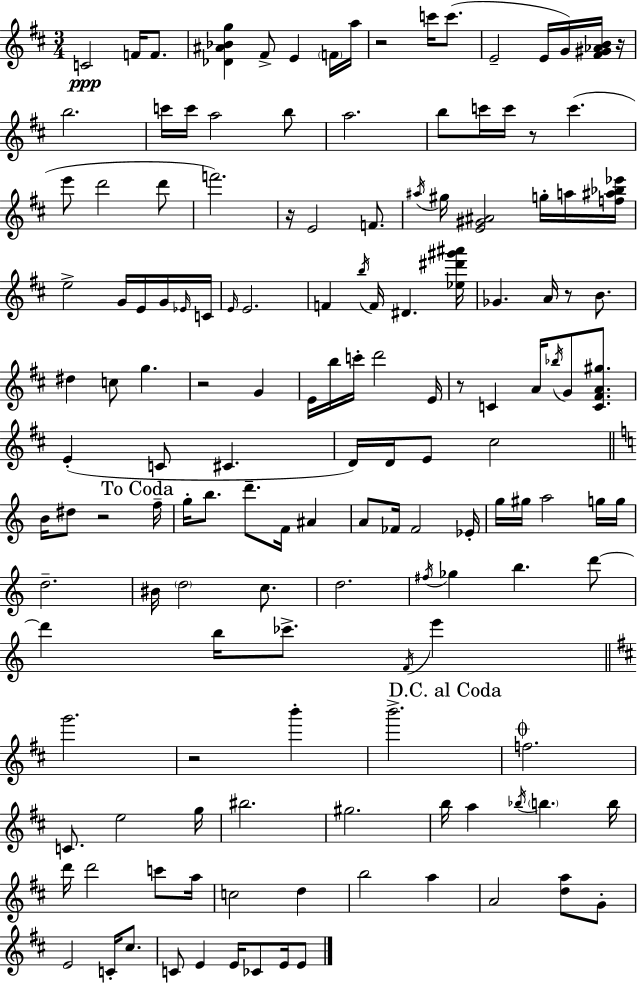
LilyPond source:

{
  \clef treble
  \numericTimeSignature
  \time 3/4
  \key d \major
  c'2\ppp f'16 f'8. | <des' ais' bes' g''>4 fis'8-> e'4 \parenthesize f'16 a''16 | r2 c'''16 c'''8.( | e'2-- e'16 g'16) <fis' gis' aes' b'>16 r16 | \break b''2. | c'''16 c'''16 a''2 b''8 | a''2. | b''8 c'''16 c'''16 r8 c'''4.( | \break e'''8 d'''2 d'''8 | f'''2.) | r16 e'2 f'8. | \acciaccatura { ais''16 } gis''16 <e' gis' ais'>2 g''16-. a''16 <f'' ais'' bes'' ees'''>16 | \break e''2-> g'16 e'16 g'16 \grace { ees'16 } c'16 | \grace { e'16 } e'2. | f'4 \acciaccatura { b''16 } f'16 dis'4. <ees'' dis''' gis''' ais'''>16 | ges'4. a'16 r8 b'8. | \break dis''4 c''8 g''4. | r2 g'4 | e'16 b''16 c'''16-. d'''2 e'16 | r8 c'4 a'16 \acciaccatura { bes''16 } g'8 <c' fis' a' gis''>8. | \break e'4-.( c'8 cis'4. | d'16) d'16 e'8 cis''2 | \bar "||" \break \key c \major b'16 dis''8 r2 f''16-- | \once \override Score.RehearsalMark.break-visibility = #begin-of-line-invisible \once \override Score.RehearsalMark.self-alignment-X = #RIGHT \mark "To Coda" g''16-. b''8. d'''8.-- f'16 ais'4 | a'8 fes'16 fes'2 ees'16-. | g''16 gis''16 a''2 g''16 g''16 | \break d''2.-- | bis'16 \parenthesize d''2 c''8. | d''2. | \acciaccatura { fis''16 } ges''4 b''4. d'''8~ | \break d'''4 b''16 ces'''8.-> \acciaccatura { f'16 } e'''4 | \bar "||" \break \key d \major g'''2. | r2 b'''4-. | b'''2.-> | \once \override Score.RehearsalMark.break-visibility = #begin-of-line-invisible \once \override Score.RehearsalMark.self-alignment-X = #RIGHT \mark "D.C. al Coda" <>^\markup { \musicglyph "scripts.coda" } f''2. | \break c'8. e''2 g''16 | bis''2. | gis''2. | b''16 a''4 \acciaccatura { bes''16 } \parenthesize b''4. b''16 | \break d'''16 d'''2 c'''8 a''16 | c''2 d''4 | b''2 a''4 | a'2 <d'' a''>8 g'8-. | \break e'2 c'16-. cis''8. | c'8 e'4 e'16 ces'8 e'16 e'8 | \bar "|."
}